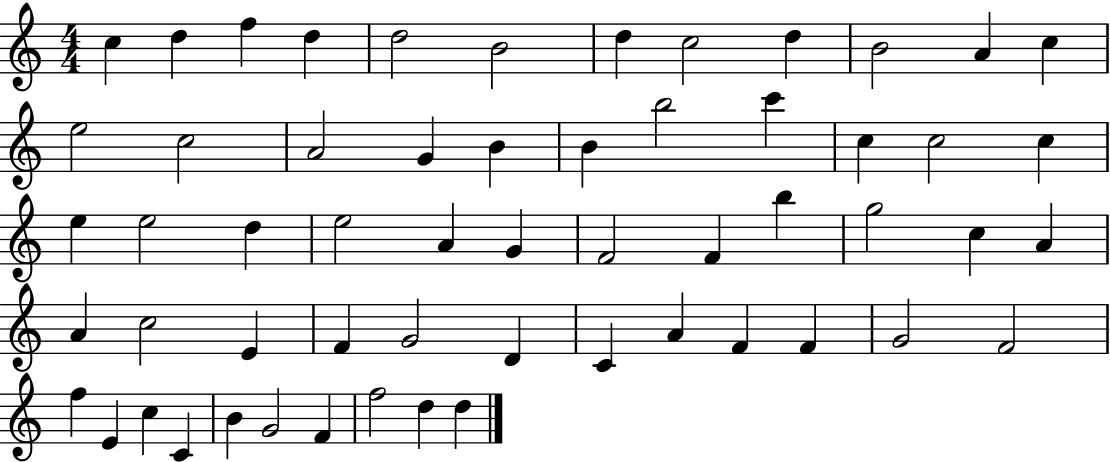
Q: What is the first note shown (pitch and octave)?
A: C5